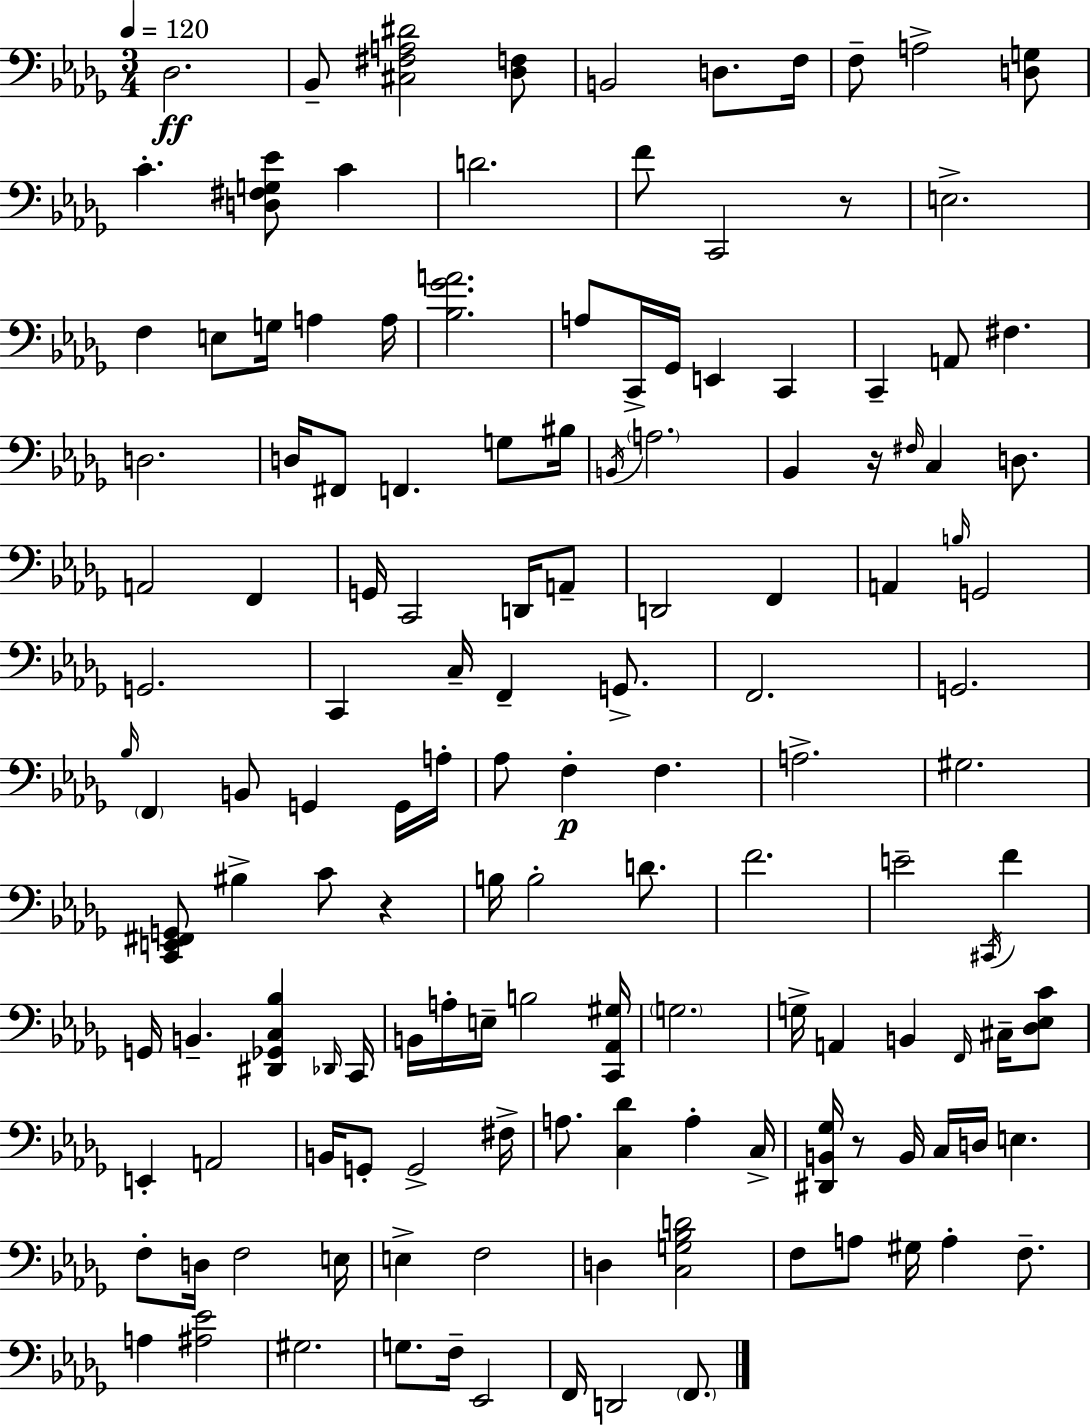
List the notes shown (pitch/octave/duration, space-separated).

Db3/h. Bb2/e [C#3,F#3,A3,D#4]/h [Db3,F3]/e B2/h D3/e. F3/s F3/e A3/h [D3,G3]/e C4/q. [D3,F#3,G3,Eb4]/e C4/q D4/h. F4/e C2/h R/e E3/h. F3/q E3/e G3/s A3/q A3/s [Bb3,Gb4,A4]/h. A3/e C2/s Gb2/s E2/q C2/q C2/q A2/e F#3/q. D3/h. D3/s F#2/e F2/q. G3/e B#3/s {B2/s} A3/h. Bb2/q R/s {F#3/s} C3/q D3/e. A2/h F2/q G2/s C2/h D2/s A2/e D2/h F2/q A2/q {B3/s} G2/h G2/h. C2/q C3/s F2/q G2/e. F2/h. G2/h. {Bb3/s} F2/q B2/e G2/q G2/s A3/s Ab3/e F3/q F3/q. A3/h. G#3/h. [C2,E2,F#2,G2]/e B#3/q C4/e R/q B3/s B3/h D4/e. F4/h. E4/h {C#2/s} F4/q G2/s B2/q. [D#2,Gb2,C3,Bb3]/q {Db2/s} C2/s B2/s A3/s E3/s B3/h [C2,Ab2,G#3]/s G3/h. G3/s A2/q B2/q {F2/s} C#3/s [Db3,Eb3,C4]/e E2/q A2/h B2/s G2/e G2/h F#3/s A3/e. [C3,Db4]/q A3/q C3/s [D#2,B2,Gb3]/s R/e B2/s C3/s D3/s E3/q. F3/e D3/s F3/h E3/s E3/q F3/h D3/q [C3,G3,Bb3,D4]/h F3/e A3/e G#3/s A3/q F3/e. A3/q [A#3,Eb4]/h G#3/h. G3/e. F3/s Eb2/h F2/s D2/h F2/e.